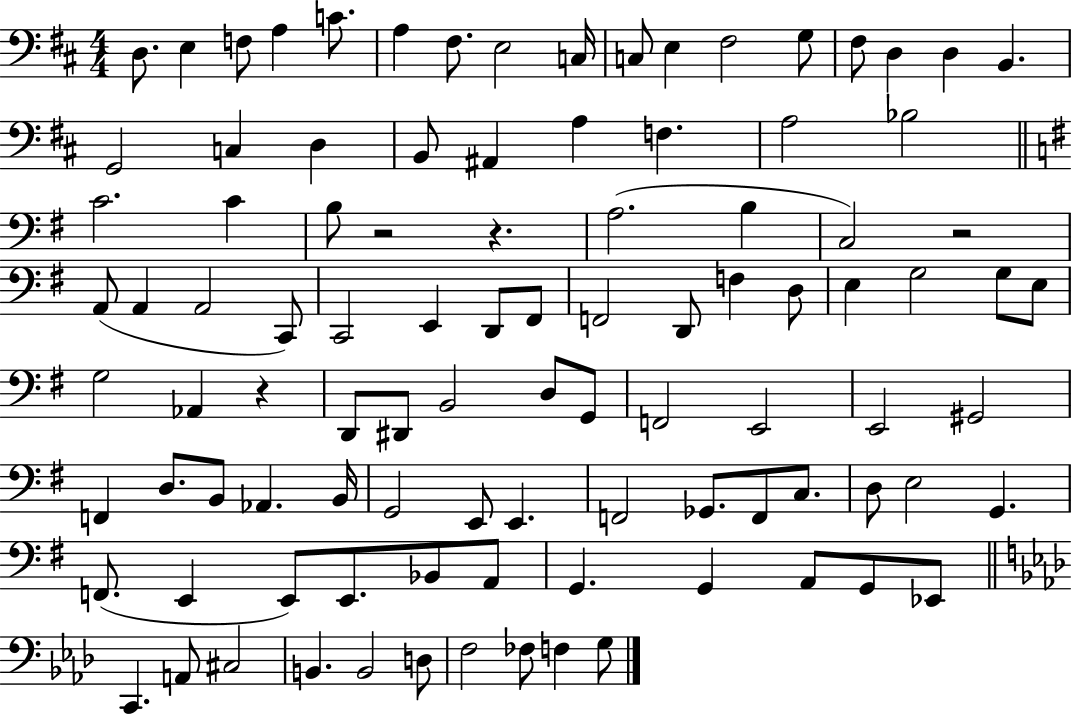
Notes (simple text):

D3/e. E3/q F3/e A3/q C4/e. A3/q F#3/e. E3/h C3/s C3/e E3/q F#3/h G3/e F#3/e D3/q D3/q B2/q. G2/h C3/q D3/q B2/e A#2/q A3/q F3/q. A3/h Bb3/h C4/h. C4/q B3/e R/h R/q. A3/h. B3/q C3/h R/h A2/e A2/q A2/h C2/e C2/h E2/q D2/e F#2/e F2/h D2/e F3/q D3/e E3/q G3/h G3/e E3/e G3/h Ab2/q R/q D2/e D#2/e B2/h D3/e G2/e F2/h E2/h E2/h G#2/h F2/q D3/e. B2/e Ab2/q. B2/s G2/h E2/e E2/q. F2/h Gb2/e. F2/e C3/e. D3/e E3/h G2/q. F2/e. E2/q E2/e E2/e. Bb2/e A2/e G2/q. G2/q A2/e G2/e Eb2/e C2/q. A2/e C#3/h B2/q. B2/h D3/e F3/h Fb3/e F3/q G3/e